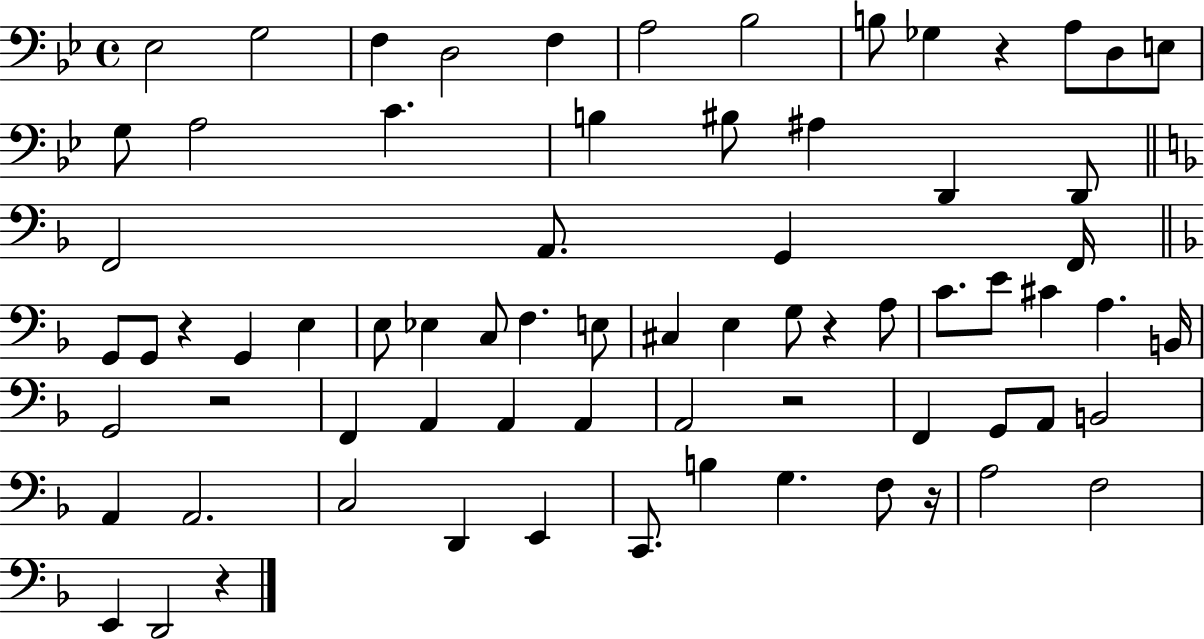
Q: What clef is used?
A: bass